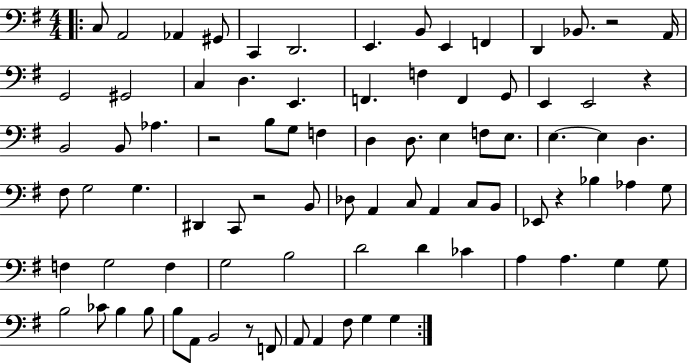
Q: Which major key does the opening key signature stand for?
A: G major